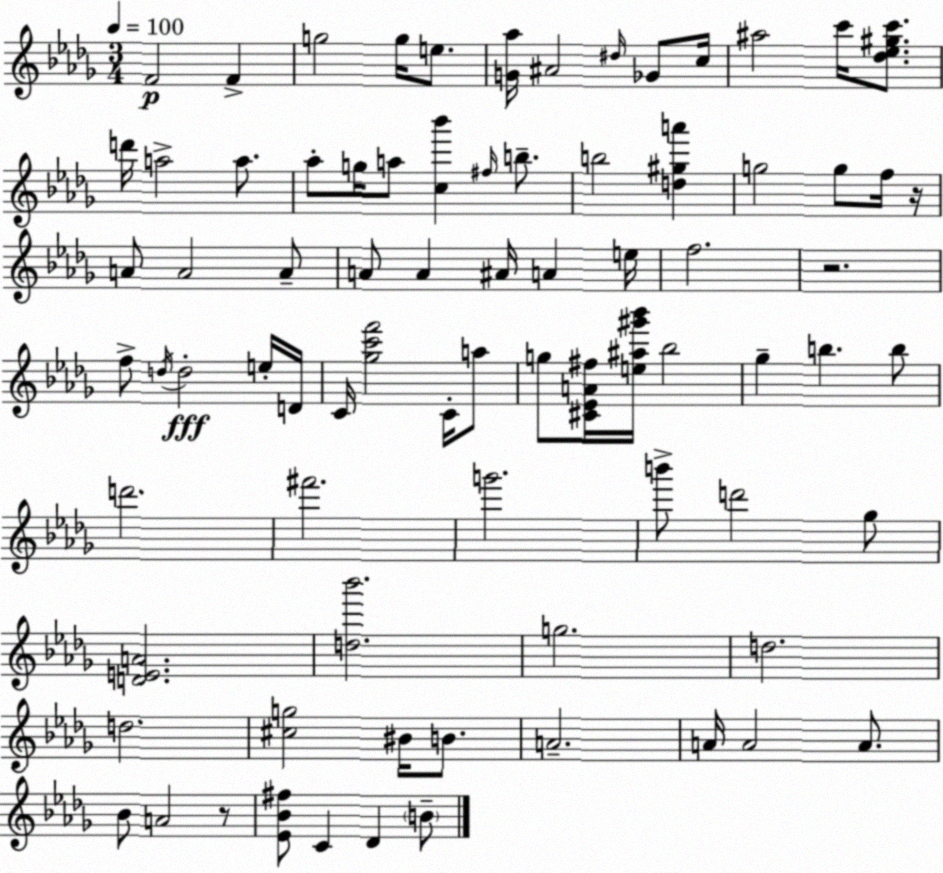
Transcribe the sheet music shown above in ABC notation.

X:1
T:
M:3/4
L:1/8
Q:1/4=100
K:Bbm
!p!F4 !accent!F2 | =g4 =g/2 =e3/2 | [=Ga]/2 ^A4 {^d/2} _G c/2 | ^a4 c'/2 [de^gc']3/2 |
=d'/2 !accent!=a4 =a3/2 | .a =g/2 =a [cb']2 {^f/2} !tenuto!=b3/2 | =b4 [=d^g=a']2 | =g4 =g f/2 z/2 |
=A =A4 !tenuto!=A | =A =A2 ^A/2 =A2 =e/2 | f6 | z6 |
!accent!f {/=d/2} !fff!.=d4 .=e/2 =D/2 | C/2 [gc'f']4 .C/2 =a | =g [^CE=A^f]/2 [=e^a^g'b']/2 b4 | !tenuto!g2 =b3 =b |
=d'6 | ^f'6 | =g'6 | !accent!=b' =d'4 g |
[=D=E=A]6 | [=db']6 | =g6 | =d6 |
=d6 | [^c=g]4 ^B/2 =B3/2 | !tenuto!=A6 | =A/2 =A4 =A3/2 |
B =A4 z | [EB^f] C2 D2 !tenuto!=B |]